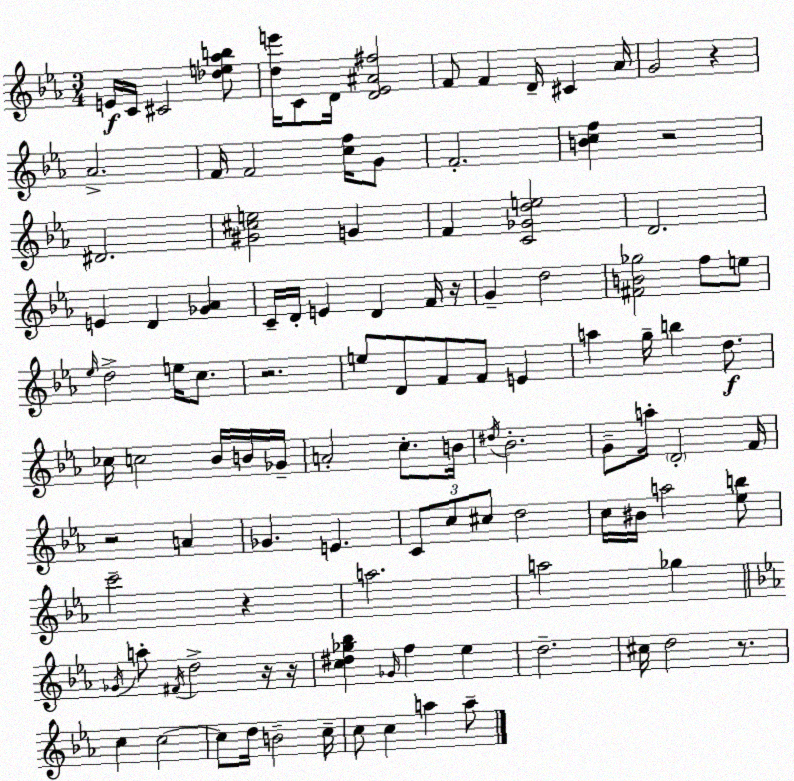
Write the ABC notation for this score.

X:1
T:
M:3/4
L:1/8
K:Cm
!f!=E/2 C/2 ^C4 [_d=ea=b] | [d=e']/2 C D/2 [D_E^A^f]4 | F F2 !tenuto!D/2 ^C2 A/2 | G4 z2 |
!accent!A6 | F/2 F4 [cf]/2 G | .F6 | [=Bcf]2 z4 |
^D6 | [^G^c=e]4 =G2 | F2 [C_Gd=e]4 | D6 |
=E2 D2 [_GA]2 | !tenuto!C/2 .D/2 =E2 D2 F/2 z/2 | !tenuto!G2 d4 | [^F=B_g]4 =f =e |
{e/2} !accent!d4 =e/2 c3/2 | z6 | =e D F F =E2 | =a2 !tenuto!g/2 =b2 !f!d3/2 |
_c/2 =c4 B/2 =B/2 !tenuto!_G/2 | .=A4 .c3/2 =B/2 | {/^d/2} .B6 | !tenuto!G .=a/2 .D4 F/2 |
z4 =A2 | _G3 =E3 | (3C c ^c d4 | c/2 ^B/2 =a4 [e=b] |
!tenuto!c'4 z2 | =a6 | =a4 _g2 ||
K:Eb
{/_G/2} .=a {/^F/2} !accent!d4 z/2 z/2 | [c^d_gb]2 {_G/2} f2 e2 | !tenuto!d6 | ^c/2 d4 z3/2 |
c2 c4- | c d/2 !tenuto!=B4 !tenuto!c/2 | c c2 =a2 !tenuto!=a |]